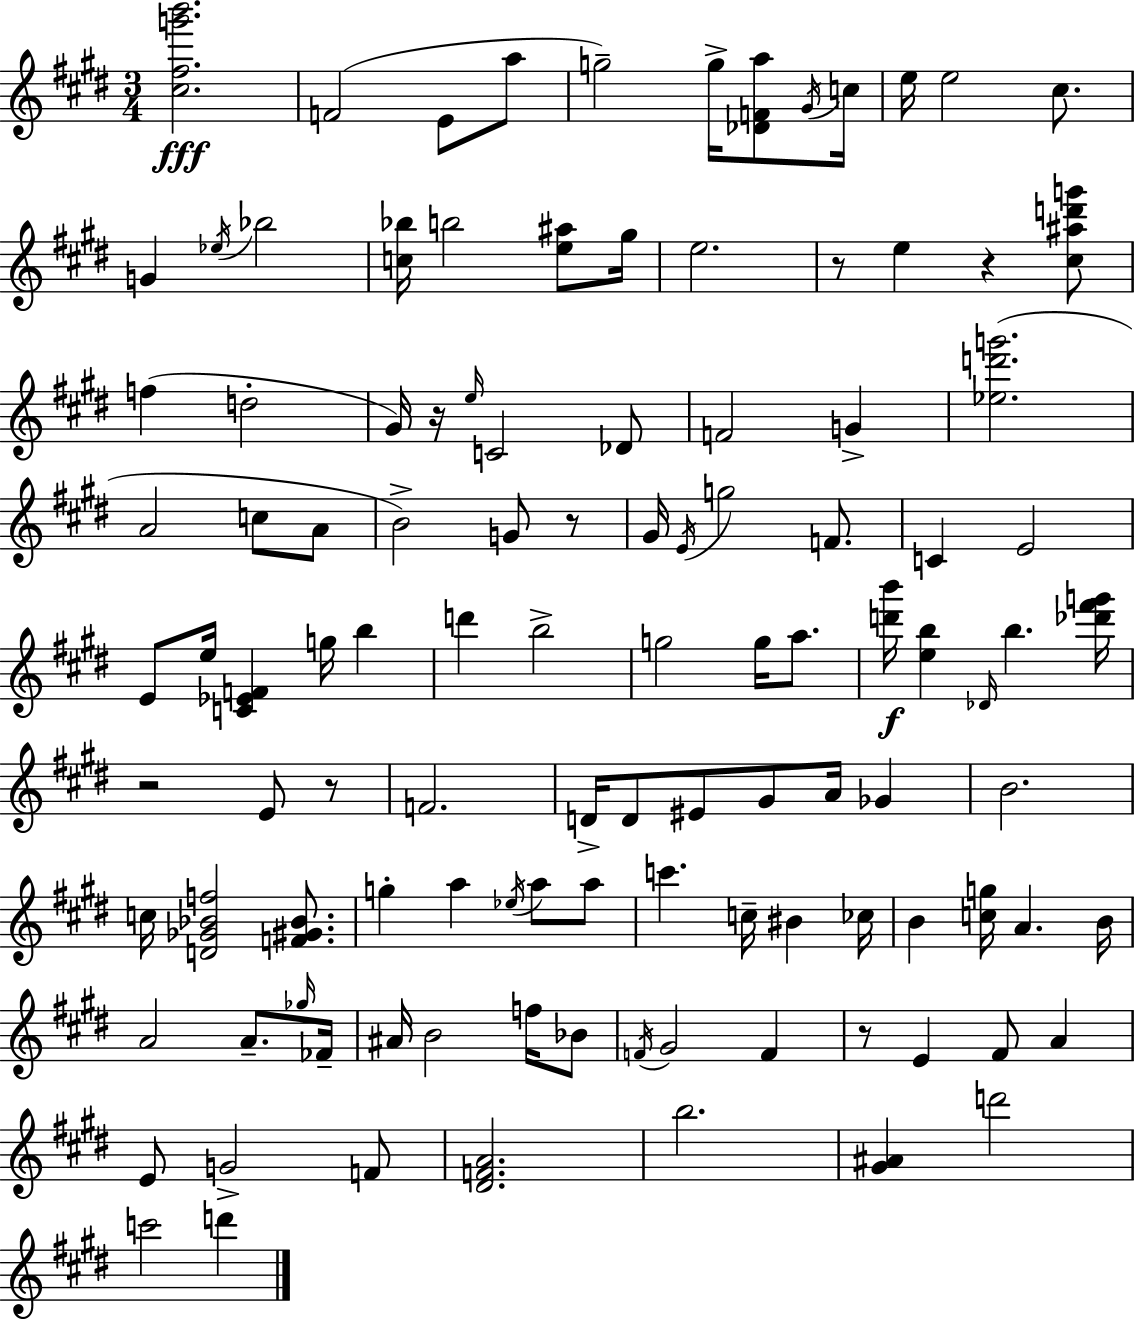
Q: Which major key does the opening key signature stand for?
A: E major